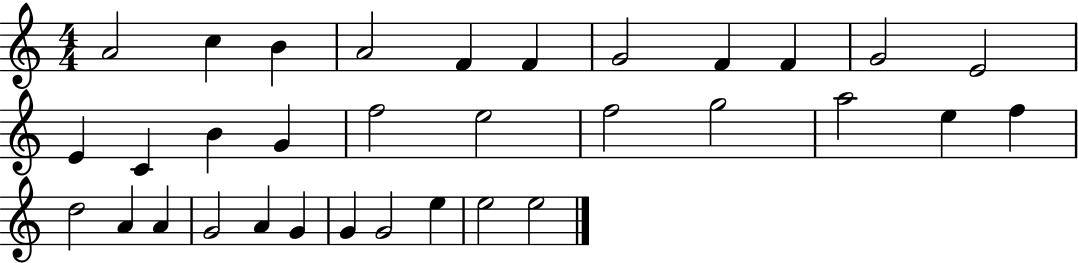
A4/h C5/q B4/q A4/h F4/q F4/q G4/h F4/q F4/q G4/h E4/h E4/q C4/q B4/q G4/q F5/h E5/h F5/h G5/h A5/h E5/q F5/q D5/h A4/q A4/q G4/h A4/q G4/q G4/q G4/h E5/q E5/h E5/h